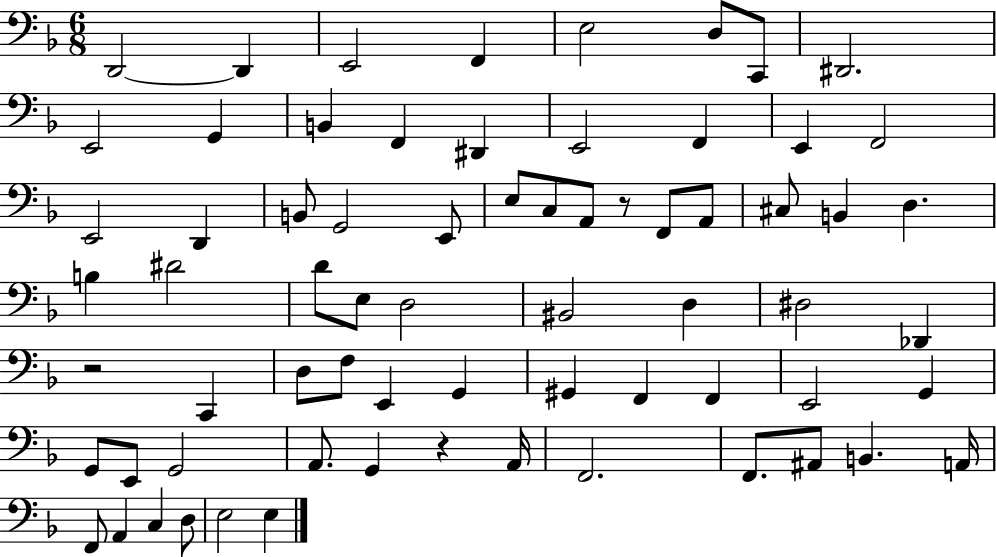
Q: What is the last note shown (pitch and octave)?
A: E3